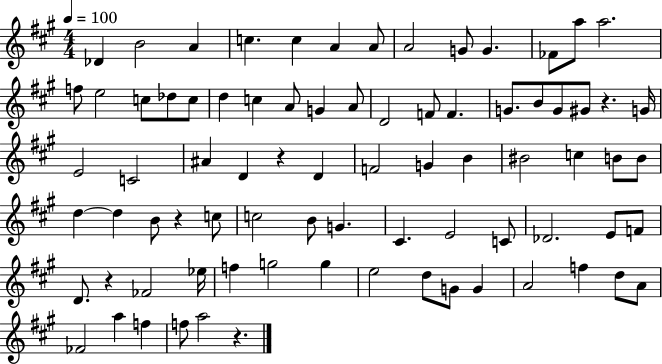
{
  \clef treble
  \numericTimeSignature
  \time 4/4
  \key a \major
  \tempo 4 = 100
  des'4 b'2 a'4 | c''4. c''4 a'4 a'8 | a'2 g'8 g'4. | fes'8 a''8 a''2. | \break f''8 e''2 c''8 des''8 c''8 | d''4 c''4 a'8 g'4 a'8 | d'2 f'8 f'4. | g'8. b'8 g'8 gis'8 r4. g'16 | \break e'2 c'2 | ais'4 d'4 r4 d'4 | f'2 g'4 b'4 | bis'2 c''4 b'8 b'8 | \break d''4~ d''4 b'8 r4 c''8 | c''2 b'8 g'4. | cis'4. e'2 c'8 | des'2. e'8 f'8 | \break d'8. r4 fes'2 ees''16 | f''4 g''2 g''4 | e''2 d''8 g'8 g'4 | a'2 f''4 d''8 a'8 | \break fes'2 a''4 f''4 | f''8 a''2 r4. | \bar "|."
}